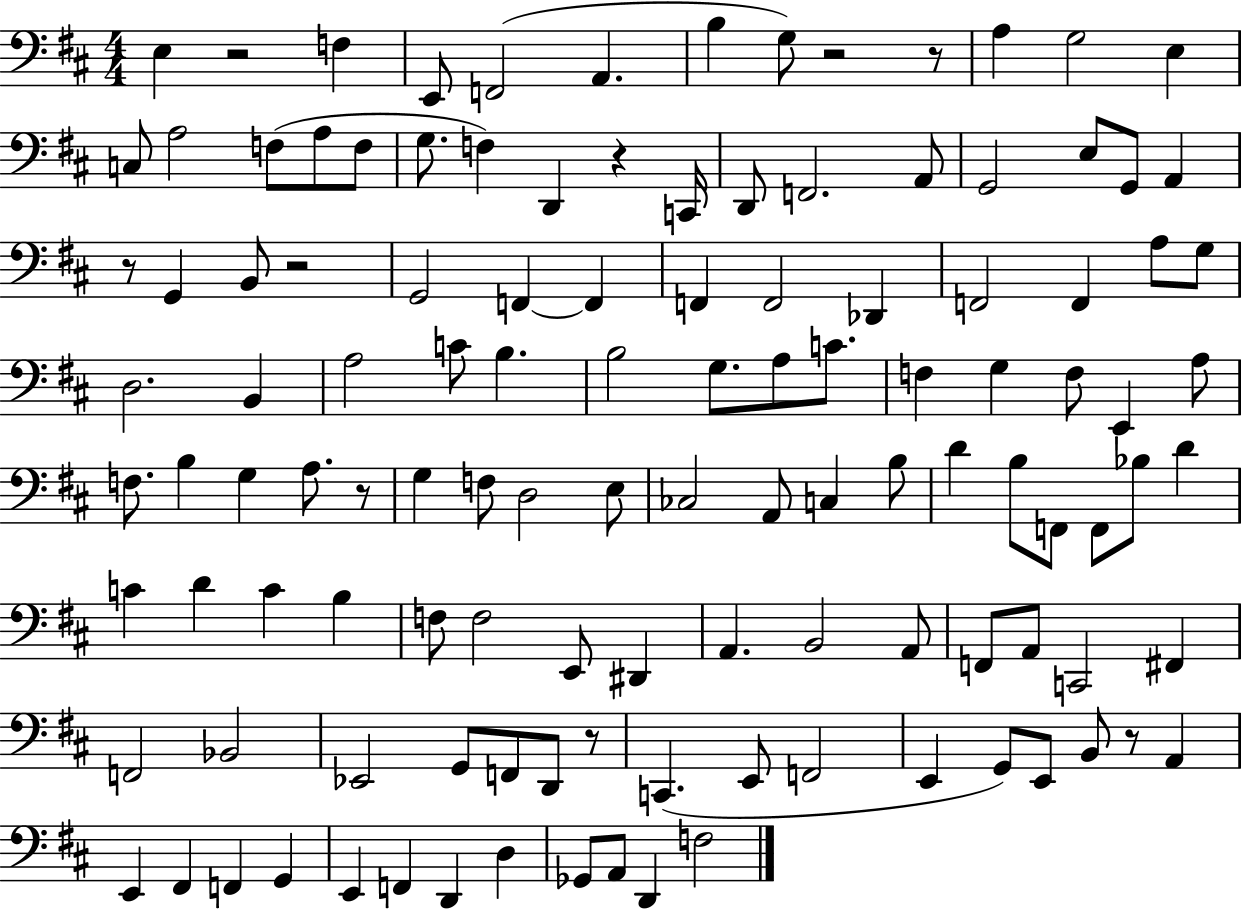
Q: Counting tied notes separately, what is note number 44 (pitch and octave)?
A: B3